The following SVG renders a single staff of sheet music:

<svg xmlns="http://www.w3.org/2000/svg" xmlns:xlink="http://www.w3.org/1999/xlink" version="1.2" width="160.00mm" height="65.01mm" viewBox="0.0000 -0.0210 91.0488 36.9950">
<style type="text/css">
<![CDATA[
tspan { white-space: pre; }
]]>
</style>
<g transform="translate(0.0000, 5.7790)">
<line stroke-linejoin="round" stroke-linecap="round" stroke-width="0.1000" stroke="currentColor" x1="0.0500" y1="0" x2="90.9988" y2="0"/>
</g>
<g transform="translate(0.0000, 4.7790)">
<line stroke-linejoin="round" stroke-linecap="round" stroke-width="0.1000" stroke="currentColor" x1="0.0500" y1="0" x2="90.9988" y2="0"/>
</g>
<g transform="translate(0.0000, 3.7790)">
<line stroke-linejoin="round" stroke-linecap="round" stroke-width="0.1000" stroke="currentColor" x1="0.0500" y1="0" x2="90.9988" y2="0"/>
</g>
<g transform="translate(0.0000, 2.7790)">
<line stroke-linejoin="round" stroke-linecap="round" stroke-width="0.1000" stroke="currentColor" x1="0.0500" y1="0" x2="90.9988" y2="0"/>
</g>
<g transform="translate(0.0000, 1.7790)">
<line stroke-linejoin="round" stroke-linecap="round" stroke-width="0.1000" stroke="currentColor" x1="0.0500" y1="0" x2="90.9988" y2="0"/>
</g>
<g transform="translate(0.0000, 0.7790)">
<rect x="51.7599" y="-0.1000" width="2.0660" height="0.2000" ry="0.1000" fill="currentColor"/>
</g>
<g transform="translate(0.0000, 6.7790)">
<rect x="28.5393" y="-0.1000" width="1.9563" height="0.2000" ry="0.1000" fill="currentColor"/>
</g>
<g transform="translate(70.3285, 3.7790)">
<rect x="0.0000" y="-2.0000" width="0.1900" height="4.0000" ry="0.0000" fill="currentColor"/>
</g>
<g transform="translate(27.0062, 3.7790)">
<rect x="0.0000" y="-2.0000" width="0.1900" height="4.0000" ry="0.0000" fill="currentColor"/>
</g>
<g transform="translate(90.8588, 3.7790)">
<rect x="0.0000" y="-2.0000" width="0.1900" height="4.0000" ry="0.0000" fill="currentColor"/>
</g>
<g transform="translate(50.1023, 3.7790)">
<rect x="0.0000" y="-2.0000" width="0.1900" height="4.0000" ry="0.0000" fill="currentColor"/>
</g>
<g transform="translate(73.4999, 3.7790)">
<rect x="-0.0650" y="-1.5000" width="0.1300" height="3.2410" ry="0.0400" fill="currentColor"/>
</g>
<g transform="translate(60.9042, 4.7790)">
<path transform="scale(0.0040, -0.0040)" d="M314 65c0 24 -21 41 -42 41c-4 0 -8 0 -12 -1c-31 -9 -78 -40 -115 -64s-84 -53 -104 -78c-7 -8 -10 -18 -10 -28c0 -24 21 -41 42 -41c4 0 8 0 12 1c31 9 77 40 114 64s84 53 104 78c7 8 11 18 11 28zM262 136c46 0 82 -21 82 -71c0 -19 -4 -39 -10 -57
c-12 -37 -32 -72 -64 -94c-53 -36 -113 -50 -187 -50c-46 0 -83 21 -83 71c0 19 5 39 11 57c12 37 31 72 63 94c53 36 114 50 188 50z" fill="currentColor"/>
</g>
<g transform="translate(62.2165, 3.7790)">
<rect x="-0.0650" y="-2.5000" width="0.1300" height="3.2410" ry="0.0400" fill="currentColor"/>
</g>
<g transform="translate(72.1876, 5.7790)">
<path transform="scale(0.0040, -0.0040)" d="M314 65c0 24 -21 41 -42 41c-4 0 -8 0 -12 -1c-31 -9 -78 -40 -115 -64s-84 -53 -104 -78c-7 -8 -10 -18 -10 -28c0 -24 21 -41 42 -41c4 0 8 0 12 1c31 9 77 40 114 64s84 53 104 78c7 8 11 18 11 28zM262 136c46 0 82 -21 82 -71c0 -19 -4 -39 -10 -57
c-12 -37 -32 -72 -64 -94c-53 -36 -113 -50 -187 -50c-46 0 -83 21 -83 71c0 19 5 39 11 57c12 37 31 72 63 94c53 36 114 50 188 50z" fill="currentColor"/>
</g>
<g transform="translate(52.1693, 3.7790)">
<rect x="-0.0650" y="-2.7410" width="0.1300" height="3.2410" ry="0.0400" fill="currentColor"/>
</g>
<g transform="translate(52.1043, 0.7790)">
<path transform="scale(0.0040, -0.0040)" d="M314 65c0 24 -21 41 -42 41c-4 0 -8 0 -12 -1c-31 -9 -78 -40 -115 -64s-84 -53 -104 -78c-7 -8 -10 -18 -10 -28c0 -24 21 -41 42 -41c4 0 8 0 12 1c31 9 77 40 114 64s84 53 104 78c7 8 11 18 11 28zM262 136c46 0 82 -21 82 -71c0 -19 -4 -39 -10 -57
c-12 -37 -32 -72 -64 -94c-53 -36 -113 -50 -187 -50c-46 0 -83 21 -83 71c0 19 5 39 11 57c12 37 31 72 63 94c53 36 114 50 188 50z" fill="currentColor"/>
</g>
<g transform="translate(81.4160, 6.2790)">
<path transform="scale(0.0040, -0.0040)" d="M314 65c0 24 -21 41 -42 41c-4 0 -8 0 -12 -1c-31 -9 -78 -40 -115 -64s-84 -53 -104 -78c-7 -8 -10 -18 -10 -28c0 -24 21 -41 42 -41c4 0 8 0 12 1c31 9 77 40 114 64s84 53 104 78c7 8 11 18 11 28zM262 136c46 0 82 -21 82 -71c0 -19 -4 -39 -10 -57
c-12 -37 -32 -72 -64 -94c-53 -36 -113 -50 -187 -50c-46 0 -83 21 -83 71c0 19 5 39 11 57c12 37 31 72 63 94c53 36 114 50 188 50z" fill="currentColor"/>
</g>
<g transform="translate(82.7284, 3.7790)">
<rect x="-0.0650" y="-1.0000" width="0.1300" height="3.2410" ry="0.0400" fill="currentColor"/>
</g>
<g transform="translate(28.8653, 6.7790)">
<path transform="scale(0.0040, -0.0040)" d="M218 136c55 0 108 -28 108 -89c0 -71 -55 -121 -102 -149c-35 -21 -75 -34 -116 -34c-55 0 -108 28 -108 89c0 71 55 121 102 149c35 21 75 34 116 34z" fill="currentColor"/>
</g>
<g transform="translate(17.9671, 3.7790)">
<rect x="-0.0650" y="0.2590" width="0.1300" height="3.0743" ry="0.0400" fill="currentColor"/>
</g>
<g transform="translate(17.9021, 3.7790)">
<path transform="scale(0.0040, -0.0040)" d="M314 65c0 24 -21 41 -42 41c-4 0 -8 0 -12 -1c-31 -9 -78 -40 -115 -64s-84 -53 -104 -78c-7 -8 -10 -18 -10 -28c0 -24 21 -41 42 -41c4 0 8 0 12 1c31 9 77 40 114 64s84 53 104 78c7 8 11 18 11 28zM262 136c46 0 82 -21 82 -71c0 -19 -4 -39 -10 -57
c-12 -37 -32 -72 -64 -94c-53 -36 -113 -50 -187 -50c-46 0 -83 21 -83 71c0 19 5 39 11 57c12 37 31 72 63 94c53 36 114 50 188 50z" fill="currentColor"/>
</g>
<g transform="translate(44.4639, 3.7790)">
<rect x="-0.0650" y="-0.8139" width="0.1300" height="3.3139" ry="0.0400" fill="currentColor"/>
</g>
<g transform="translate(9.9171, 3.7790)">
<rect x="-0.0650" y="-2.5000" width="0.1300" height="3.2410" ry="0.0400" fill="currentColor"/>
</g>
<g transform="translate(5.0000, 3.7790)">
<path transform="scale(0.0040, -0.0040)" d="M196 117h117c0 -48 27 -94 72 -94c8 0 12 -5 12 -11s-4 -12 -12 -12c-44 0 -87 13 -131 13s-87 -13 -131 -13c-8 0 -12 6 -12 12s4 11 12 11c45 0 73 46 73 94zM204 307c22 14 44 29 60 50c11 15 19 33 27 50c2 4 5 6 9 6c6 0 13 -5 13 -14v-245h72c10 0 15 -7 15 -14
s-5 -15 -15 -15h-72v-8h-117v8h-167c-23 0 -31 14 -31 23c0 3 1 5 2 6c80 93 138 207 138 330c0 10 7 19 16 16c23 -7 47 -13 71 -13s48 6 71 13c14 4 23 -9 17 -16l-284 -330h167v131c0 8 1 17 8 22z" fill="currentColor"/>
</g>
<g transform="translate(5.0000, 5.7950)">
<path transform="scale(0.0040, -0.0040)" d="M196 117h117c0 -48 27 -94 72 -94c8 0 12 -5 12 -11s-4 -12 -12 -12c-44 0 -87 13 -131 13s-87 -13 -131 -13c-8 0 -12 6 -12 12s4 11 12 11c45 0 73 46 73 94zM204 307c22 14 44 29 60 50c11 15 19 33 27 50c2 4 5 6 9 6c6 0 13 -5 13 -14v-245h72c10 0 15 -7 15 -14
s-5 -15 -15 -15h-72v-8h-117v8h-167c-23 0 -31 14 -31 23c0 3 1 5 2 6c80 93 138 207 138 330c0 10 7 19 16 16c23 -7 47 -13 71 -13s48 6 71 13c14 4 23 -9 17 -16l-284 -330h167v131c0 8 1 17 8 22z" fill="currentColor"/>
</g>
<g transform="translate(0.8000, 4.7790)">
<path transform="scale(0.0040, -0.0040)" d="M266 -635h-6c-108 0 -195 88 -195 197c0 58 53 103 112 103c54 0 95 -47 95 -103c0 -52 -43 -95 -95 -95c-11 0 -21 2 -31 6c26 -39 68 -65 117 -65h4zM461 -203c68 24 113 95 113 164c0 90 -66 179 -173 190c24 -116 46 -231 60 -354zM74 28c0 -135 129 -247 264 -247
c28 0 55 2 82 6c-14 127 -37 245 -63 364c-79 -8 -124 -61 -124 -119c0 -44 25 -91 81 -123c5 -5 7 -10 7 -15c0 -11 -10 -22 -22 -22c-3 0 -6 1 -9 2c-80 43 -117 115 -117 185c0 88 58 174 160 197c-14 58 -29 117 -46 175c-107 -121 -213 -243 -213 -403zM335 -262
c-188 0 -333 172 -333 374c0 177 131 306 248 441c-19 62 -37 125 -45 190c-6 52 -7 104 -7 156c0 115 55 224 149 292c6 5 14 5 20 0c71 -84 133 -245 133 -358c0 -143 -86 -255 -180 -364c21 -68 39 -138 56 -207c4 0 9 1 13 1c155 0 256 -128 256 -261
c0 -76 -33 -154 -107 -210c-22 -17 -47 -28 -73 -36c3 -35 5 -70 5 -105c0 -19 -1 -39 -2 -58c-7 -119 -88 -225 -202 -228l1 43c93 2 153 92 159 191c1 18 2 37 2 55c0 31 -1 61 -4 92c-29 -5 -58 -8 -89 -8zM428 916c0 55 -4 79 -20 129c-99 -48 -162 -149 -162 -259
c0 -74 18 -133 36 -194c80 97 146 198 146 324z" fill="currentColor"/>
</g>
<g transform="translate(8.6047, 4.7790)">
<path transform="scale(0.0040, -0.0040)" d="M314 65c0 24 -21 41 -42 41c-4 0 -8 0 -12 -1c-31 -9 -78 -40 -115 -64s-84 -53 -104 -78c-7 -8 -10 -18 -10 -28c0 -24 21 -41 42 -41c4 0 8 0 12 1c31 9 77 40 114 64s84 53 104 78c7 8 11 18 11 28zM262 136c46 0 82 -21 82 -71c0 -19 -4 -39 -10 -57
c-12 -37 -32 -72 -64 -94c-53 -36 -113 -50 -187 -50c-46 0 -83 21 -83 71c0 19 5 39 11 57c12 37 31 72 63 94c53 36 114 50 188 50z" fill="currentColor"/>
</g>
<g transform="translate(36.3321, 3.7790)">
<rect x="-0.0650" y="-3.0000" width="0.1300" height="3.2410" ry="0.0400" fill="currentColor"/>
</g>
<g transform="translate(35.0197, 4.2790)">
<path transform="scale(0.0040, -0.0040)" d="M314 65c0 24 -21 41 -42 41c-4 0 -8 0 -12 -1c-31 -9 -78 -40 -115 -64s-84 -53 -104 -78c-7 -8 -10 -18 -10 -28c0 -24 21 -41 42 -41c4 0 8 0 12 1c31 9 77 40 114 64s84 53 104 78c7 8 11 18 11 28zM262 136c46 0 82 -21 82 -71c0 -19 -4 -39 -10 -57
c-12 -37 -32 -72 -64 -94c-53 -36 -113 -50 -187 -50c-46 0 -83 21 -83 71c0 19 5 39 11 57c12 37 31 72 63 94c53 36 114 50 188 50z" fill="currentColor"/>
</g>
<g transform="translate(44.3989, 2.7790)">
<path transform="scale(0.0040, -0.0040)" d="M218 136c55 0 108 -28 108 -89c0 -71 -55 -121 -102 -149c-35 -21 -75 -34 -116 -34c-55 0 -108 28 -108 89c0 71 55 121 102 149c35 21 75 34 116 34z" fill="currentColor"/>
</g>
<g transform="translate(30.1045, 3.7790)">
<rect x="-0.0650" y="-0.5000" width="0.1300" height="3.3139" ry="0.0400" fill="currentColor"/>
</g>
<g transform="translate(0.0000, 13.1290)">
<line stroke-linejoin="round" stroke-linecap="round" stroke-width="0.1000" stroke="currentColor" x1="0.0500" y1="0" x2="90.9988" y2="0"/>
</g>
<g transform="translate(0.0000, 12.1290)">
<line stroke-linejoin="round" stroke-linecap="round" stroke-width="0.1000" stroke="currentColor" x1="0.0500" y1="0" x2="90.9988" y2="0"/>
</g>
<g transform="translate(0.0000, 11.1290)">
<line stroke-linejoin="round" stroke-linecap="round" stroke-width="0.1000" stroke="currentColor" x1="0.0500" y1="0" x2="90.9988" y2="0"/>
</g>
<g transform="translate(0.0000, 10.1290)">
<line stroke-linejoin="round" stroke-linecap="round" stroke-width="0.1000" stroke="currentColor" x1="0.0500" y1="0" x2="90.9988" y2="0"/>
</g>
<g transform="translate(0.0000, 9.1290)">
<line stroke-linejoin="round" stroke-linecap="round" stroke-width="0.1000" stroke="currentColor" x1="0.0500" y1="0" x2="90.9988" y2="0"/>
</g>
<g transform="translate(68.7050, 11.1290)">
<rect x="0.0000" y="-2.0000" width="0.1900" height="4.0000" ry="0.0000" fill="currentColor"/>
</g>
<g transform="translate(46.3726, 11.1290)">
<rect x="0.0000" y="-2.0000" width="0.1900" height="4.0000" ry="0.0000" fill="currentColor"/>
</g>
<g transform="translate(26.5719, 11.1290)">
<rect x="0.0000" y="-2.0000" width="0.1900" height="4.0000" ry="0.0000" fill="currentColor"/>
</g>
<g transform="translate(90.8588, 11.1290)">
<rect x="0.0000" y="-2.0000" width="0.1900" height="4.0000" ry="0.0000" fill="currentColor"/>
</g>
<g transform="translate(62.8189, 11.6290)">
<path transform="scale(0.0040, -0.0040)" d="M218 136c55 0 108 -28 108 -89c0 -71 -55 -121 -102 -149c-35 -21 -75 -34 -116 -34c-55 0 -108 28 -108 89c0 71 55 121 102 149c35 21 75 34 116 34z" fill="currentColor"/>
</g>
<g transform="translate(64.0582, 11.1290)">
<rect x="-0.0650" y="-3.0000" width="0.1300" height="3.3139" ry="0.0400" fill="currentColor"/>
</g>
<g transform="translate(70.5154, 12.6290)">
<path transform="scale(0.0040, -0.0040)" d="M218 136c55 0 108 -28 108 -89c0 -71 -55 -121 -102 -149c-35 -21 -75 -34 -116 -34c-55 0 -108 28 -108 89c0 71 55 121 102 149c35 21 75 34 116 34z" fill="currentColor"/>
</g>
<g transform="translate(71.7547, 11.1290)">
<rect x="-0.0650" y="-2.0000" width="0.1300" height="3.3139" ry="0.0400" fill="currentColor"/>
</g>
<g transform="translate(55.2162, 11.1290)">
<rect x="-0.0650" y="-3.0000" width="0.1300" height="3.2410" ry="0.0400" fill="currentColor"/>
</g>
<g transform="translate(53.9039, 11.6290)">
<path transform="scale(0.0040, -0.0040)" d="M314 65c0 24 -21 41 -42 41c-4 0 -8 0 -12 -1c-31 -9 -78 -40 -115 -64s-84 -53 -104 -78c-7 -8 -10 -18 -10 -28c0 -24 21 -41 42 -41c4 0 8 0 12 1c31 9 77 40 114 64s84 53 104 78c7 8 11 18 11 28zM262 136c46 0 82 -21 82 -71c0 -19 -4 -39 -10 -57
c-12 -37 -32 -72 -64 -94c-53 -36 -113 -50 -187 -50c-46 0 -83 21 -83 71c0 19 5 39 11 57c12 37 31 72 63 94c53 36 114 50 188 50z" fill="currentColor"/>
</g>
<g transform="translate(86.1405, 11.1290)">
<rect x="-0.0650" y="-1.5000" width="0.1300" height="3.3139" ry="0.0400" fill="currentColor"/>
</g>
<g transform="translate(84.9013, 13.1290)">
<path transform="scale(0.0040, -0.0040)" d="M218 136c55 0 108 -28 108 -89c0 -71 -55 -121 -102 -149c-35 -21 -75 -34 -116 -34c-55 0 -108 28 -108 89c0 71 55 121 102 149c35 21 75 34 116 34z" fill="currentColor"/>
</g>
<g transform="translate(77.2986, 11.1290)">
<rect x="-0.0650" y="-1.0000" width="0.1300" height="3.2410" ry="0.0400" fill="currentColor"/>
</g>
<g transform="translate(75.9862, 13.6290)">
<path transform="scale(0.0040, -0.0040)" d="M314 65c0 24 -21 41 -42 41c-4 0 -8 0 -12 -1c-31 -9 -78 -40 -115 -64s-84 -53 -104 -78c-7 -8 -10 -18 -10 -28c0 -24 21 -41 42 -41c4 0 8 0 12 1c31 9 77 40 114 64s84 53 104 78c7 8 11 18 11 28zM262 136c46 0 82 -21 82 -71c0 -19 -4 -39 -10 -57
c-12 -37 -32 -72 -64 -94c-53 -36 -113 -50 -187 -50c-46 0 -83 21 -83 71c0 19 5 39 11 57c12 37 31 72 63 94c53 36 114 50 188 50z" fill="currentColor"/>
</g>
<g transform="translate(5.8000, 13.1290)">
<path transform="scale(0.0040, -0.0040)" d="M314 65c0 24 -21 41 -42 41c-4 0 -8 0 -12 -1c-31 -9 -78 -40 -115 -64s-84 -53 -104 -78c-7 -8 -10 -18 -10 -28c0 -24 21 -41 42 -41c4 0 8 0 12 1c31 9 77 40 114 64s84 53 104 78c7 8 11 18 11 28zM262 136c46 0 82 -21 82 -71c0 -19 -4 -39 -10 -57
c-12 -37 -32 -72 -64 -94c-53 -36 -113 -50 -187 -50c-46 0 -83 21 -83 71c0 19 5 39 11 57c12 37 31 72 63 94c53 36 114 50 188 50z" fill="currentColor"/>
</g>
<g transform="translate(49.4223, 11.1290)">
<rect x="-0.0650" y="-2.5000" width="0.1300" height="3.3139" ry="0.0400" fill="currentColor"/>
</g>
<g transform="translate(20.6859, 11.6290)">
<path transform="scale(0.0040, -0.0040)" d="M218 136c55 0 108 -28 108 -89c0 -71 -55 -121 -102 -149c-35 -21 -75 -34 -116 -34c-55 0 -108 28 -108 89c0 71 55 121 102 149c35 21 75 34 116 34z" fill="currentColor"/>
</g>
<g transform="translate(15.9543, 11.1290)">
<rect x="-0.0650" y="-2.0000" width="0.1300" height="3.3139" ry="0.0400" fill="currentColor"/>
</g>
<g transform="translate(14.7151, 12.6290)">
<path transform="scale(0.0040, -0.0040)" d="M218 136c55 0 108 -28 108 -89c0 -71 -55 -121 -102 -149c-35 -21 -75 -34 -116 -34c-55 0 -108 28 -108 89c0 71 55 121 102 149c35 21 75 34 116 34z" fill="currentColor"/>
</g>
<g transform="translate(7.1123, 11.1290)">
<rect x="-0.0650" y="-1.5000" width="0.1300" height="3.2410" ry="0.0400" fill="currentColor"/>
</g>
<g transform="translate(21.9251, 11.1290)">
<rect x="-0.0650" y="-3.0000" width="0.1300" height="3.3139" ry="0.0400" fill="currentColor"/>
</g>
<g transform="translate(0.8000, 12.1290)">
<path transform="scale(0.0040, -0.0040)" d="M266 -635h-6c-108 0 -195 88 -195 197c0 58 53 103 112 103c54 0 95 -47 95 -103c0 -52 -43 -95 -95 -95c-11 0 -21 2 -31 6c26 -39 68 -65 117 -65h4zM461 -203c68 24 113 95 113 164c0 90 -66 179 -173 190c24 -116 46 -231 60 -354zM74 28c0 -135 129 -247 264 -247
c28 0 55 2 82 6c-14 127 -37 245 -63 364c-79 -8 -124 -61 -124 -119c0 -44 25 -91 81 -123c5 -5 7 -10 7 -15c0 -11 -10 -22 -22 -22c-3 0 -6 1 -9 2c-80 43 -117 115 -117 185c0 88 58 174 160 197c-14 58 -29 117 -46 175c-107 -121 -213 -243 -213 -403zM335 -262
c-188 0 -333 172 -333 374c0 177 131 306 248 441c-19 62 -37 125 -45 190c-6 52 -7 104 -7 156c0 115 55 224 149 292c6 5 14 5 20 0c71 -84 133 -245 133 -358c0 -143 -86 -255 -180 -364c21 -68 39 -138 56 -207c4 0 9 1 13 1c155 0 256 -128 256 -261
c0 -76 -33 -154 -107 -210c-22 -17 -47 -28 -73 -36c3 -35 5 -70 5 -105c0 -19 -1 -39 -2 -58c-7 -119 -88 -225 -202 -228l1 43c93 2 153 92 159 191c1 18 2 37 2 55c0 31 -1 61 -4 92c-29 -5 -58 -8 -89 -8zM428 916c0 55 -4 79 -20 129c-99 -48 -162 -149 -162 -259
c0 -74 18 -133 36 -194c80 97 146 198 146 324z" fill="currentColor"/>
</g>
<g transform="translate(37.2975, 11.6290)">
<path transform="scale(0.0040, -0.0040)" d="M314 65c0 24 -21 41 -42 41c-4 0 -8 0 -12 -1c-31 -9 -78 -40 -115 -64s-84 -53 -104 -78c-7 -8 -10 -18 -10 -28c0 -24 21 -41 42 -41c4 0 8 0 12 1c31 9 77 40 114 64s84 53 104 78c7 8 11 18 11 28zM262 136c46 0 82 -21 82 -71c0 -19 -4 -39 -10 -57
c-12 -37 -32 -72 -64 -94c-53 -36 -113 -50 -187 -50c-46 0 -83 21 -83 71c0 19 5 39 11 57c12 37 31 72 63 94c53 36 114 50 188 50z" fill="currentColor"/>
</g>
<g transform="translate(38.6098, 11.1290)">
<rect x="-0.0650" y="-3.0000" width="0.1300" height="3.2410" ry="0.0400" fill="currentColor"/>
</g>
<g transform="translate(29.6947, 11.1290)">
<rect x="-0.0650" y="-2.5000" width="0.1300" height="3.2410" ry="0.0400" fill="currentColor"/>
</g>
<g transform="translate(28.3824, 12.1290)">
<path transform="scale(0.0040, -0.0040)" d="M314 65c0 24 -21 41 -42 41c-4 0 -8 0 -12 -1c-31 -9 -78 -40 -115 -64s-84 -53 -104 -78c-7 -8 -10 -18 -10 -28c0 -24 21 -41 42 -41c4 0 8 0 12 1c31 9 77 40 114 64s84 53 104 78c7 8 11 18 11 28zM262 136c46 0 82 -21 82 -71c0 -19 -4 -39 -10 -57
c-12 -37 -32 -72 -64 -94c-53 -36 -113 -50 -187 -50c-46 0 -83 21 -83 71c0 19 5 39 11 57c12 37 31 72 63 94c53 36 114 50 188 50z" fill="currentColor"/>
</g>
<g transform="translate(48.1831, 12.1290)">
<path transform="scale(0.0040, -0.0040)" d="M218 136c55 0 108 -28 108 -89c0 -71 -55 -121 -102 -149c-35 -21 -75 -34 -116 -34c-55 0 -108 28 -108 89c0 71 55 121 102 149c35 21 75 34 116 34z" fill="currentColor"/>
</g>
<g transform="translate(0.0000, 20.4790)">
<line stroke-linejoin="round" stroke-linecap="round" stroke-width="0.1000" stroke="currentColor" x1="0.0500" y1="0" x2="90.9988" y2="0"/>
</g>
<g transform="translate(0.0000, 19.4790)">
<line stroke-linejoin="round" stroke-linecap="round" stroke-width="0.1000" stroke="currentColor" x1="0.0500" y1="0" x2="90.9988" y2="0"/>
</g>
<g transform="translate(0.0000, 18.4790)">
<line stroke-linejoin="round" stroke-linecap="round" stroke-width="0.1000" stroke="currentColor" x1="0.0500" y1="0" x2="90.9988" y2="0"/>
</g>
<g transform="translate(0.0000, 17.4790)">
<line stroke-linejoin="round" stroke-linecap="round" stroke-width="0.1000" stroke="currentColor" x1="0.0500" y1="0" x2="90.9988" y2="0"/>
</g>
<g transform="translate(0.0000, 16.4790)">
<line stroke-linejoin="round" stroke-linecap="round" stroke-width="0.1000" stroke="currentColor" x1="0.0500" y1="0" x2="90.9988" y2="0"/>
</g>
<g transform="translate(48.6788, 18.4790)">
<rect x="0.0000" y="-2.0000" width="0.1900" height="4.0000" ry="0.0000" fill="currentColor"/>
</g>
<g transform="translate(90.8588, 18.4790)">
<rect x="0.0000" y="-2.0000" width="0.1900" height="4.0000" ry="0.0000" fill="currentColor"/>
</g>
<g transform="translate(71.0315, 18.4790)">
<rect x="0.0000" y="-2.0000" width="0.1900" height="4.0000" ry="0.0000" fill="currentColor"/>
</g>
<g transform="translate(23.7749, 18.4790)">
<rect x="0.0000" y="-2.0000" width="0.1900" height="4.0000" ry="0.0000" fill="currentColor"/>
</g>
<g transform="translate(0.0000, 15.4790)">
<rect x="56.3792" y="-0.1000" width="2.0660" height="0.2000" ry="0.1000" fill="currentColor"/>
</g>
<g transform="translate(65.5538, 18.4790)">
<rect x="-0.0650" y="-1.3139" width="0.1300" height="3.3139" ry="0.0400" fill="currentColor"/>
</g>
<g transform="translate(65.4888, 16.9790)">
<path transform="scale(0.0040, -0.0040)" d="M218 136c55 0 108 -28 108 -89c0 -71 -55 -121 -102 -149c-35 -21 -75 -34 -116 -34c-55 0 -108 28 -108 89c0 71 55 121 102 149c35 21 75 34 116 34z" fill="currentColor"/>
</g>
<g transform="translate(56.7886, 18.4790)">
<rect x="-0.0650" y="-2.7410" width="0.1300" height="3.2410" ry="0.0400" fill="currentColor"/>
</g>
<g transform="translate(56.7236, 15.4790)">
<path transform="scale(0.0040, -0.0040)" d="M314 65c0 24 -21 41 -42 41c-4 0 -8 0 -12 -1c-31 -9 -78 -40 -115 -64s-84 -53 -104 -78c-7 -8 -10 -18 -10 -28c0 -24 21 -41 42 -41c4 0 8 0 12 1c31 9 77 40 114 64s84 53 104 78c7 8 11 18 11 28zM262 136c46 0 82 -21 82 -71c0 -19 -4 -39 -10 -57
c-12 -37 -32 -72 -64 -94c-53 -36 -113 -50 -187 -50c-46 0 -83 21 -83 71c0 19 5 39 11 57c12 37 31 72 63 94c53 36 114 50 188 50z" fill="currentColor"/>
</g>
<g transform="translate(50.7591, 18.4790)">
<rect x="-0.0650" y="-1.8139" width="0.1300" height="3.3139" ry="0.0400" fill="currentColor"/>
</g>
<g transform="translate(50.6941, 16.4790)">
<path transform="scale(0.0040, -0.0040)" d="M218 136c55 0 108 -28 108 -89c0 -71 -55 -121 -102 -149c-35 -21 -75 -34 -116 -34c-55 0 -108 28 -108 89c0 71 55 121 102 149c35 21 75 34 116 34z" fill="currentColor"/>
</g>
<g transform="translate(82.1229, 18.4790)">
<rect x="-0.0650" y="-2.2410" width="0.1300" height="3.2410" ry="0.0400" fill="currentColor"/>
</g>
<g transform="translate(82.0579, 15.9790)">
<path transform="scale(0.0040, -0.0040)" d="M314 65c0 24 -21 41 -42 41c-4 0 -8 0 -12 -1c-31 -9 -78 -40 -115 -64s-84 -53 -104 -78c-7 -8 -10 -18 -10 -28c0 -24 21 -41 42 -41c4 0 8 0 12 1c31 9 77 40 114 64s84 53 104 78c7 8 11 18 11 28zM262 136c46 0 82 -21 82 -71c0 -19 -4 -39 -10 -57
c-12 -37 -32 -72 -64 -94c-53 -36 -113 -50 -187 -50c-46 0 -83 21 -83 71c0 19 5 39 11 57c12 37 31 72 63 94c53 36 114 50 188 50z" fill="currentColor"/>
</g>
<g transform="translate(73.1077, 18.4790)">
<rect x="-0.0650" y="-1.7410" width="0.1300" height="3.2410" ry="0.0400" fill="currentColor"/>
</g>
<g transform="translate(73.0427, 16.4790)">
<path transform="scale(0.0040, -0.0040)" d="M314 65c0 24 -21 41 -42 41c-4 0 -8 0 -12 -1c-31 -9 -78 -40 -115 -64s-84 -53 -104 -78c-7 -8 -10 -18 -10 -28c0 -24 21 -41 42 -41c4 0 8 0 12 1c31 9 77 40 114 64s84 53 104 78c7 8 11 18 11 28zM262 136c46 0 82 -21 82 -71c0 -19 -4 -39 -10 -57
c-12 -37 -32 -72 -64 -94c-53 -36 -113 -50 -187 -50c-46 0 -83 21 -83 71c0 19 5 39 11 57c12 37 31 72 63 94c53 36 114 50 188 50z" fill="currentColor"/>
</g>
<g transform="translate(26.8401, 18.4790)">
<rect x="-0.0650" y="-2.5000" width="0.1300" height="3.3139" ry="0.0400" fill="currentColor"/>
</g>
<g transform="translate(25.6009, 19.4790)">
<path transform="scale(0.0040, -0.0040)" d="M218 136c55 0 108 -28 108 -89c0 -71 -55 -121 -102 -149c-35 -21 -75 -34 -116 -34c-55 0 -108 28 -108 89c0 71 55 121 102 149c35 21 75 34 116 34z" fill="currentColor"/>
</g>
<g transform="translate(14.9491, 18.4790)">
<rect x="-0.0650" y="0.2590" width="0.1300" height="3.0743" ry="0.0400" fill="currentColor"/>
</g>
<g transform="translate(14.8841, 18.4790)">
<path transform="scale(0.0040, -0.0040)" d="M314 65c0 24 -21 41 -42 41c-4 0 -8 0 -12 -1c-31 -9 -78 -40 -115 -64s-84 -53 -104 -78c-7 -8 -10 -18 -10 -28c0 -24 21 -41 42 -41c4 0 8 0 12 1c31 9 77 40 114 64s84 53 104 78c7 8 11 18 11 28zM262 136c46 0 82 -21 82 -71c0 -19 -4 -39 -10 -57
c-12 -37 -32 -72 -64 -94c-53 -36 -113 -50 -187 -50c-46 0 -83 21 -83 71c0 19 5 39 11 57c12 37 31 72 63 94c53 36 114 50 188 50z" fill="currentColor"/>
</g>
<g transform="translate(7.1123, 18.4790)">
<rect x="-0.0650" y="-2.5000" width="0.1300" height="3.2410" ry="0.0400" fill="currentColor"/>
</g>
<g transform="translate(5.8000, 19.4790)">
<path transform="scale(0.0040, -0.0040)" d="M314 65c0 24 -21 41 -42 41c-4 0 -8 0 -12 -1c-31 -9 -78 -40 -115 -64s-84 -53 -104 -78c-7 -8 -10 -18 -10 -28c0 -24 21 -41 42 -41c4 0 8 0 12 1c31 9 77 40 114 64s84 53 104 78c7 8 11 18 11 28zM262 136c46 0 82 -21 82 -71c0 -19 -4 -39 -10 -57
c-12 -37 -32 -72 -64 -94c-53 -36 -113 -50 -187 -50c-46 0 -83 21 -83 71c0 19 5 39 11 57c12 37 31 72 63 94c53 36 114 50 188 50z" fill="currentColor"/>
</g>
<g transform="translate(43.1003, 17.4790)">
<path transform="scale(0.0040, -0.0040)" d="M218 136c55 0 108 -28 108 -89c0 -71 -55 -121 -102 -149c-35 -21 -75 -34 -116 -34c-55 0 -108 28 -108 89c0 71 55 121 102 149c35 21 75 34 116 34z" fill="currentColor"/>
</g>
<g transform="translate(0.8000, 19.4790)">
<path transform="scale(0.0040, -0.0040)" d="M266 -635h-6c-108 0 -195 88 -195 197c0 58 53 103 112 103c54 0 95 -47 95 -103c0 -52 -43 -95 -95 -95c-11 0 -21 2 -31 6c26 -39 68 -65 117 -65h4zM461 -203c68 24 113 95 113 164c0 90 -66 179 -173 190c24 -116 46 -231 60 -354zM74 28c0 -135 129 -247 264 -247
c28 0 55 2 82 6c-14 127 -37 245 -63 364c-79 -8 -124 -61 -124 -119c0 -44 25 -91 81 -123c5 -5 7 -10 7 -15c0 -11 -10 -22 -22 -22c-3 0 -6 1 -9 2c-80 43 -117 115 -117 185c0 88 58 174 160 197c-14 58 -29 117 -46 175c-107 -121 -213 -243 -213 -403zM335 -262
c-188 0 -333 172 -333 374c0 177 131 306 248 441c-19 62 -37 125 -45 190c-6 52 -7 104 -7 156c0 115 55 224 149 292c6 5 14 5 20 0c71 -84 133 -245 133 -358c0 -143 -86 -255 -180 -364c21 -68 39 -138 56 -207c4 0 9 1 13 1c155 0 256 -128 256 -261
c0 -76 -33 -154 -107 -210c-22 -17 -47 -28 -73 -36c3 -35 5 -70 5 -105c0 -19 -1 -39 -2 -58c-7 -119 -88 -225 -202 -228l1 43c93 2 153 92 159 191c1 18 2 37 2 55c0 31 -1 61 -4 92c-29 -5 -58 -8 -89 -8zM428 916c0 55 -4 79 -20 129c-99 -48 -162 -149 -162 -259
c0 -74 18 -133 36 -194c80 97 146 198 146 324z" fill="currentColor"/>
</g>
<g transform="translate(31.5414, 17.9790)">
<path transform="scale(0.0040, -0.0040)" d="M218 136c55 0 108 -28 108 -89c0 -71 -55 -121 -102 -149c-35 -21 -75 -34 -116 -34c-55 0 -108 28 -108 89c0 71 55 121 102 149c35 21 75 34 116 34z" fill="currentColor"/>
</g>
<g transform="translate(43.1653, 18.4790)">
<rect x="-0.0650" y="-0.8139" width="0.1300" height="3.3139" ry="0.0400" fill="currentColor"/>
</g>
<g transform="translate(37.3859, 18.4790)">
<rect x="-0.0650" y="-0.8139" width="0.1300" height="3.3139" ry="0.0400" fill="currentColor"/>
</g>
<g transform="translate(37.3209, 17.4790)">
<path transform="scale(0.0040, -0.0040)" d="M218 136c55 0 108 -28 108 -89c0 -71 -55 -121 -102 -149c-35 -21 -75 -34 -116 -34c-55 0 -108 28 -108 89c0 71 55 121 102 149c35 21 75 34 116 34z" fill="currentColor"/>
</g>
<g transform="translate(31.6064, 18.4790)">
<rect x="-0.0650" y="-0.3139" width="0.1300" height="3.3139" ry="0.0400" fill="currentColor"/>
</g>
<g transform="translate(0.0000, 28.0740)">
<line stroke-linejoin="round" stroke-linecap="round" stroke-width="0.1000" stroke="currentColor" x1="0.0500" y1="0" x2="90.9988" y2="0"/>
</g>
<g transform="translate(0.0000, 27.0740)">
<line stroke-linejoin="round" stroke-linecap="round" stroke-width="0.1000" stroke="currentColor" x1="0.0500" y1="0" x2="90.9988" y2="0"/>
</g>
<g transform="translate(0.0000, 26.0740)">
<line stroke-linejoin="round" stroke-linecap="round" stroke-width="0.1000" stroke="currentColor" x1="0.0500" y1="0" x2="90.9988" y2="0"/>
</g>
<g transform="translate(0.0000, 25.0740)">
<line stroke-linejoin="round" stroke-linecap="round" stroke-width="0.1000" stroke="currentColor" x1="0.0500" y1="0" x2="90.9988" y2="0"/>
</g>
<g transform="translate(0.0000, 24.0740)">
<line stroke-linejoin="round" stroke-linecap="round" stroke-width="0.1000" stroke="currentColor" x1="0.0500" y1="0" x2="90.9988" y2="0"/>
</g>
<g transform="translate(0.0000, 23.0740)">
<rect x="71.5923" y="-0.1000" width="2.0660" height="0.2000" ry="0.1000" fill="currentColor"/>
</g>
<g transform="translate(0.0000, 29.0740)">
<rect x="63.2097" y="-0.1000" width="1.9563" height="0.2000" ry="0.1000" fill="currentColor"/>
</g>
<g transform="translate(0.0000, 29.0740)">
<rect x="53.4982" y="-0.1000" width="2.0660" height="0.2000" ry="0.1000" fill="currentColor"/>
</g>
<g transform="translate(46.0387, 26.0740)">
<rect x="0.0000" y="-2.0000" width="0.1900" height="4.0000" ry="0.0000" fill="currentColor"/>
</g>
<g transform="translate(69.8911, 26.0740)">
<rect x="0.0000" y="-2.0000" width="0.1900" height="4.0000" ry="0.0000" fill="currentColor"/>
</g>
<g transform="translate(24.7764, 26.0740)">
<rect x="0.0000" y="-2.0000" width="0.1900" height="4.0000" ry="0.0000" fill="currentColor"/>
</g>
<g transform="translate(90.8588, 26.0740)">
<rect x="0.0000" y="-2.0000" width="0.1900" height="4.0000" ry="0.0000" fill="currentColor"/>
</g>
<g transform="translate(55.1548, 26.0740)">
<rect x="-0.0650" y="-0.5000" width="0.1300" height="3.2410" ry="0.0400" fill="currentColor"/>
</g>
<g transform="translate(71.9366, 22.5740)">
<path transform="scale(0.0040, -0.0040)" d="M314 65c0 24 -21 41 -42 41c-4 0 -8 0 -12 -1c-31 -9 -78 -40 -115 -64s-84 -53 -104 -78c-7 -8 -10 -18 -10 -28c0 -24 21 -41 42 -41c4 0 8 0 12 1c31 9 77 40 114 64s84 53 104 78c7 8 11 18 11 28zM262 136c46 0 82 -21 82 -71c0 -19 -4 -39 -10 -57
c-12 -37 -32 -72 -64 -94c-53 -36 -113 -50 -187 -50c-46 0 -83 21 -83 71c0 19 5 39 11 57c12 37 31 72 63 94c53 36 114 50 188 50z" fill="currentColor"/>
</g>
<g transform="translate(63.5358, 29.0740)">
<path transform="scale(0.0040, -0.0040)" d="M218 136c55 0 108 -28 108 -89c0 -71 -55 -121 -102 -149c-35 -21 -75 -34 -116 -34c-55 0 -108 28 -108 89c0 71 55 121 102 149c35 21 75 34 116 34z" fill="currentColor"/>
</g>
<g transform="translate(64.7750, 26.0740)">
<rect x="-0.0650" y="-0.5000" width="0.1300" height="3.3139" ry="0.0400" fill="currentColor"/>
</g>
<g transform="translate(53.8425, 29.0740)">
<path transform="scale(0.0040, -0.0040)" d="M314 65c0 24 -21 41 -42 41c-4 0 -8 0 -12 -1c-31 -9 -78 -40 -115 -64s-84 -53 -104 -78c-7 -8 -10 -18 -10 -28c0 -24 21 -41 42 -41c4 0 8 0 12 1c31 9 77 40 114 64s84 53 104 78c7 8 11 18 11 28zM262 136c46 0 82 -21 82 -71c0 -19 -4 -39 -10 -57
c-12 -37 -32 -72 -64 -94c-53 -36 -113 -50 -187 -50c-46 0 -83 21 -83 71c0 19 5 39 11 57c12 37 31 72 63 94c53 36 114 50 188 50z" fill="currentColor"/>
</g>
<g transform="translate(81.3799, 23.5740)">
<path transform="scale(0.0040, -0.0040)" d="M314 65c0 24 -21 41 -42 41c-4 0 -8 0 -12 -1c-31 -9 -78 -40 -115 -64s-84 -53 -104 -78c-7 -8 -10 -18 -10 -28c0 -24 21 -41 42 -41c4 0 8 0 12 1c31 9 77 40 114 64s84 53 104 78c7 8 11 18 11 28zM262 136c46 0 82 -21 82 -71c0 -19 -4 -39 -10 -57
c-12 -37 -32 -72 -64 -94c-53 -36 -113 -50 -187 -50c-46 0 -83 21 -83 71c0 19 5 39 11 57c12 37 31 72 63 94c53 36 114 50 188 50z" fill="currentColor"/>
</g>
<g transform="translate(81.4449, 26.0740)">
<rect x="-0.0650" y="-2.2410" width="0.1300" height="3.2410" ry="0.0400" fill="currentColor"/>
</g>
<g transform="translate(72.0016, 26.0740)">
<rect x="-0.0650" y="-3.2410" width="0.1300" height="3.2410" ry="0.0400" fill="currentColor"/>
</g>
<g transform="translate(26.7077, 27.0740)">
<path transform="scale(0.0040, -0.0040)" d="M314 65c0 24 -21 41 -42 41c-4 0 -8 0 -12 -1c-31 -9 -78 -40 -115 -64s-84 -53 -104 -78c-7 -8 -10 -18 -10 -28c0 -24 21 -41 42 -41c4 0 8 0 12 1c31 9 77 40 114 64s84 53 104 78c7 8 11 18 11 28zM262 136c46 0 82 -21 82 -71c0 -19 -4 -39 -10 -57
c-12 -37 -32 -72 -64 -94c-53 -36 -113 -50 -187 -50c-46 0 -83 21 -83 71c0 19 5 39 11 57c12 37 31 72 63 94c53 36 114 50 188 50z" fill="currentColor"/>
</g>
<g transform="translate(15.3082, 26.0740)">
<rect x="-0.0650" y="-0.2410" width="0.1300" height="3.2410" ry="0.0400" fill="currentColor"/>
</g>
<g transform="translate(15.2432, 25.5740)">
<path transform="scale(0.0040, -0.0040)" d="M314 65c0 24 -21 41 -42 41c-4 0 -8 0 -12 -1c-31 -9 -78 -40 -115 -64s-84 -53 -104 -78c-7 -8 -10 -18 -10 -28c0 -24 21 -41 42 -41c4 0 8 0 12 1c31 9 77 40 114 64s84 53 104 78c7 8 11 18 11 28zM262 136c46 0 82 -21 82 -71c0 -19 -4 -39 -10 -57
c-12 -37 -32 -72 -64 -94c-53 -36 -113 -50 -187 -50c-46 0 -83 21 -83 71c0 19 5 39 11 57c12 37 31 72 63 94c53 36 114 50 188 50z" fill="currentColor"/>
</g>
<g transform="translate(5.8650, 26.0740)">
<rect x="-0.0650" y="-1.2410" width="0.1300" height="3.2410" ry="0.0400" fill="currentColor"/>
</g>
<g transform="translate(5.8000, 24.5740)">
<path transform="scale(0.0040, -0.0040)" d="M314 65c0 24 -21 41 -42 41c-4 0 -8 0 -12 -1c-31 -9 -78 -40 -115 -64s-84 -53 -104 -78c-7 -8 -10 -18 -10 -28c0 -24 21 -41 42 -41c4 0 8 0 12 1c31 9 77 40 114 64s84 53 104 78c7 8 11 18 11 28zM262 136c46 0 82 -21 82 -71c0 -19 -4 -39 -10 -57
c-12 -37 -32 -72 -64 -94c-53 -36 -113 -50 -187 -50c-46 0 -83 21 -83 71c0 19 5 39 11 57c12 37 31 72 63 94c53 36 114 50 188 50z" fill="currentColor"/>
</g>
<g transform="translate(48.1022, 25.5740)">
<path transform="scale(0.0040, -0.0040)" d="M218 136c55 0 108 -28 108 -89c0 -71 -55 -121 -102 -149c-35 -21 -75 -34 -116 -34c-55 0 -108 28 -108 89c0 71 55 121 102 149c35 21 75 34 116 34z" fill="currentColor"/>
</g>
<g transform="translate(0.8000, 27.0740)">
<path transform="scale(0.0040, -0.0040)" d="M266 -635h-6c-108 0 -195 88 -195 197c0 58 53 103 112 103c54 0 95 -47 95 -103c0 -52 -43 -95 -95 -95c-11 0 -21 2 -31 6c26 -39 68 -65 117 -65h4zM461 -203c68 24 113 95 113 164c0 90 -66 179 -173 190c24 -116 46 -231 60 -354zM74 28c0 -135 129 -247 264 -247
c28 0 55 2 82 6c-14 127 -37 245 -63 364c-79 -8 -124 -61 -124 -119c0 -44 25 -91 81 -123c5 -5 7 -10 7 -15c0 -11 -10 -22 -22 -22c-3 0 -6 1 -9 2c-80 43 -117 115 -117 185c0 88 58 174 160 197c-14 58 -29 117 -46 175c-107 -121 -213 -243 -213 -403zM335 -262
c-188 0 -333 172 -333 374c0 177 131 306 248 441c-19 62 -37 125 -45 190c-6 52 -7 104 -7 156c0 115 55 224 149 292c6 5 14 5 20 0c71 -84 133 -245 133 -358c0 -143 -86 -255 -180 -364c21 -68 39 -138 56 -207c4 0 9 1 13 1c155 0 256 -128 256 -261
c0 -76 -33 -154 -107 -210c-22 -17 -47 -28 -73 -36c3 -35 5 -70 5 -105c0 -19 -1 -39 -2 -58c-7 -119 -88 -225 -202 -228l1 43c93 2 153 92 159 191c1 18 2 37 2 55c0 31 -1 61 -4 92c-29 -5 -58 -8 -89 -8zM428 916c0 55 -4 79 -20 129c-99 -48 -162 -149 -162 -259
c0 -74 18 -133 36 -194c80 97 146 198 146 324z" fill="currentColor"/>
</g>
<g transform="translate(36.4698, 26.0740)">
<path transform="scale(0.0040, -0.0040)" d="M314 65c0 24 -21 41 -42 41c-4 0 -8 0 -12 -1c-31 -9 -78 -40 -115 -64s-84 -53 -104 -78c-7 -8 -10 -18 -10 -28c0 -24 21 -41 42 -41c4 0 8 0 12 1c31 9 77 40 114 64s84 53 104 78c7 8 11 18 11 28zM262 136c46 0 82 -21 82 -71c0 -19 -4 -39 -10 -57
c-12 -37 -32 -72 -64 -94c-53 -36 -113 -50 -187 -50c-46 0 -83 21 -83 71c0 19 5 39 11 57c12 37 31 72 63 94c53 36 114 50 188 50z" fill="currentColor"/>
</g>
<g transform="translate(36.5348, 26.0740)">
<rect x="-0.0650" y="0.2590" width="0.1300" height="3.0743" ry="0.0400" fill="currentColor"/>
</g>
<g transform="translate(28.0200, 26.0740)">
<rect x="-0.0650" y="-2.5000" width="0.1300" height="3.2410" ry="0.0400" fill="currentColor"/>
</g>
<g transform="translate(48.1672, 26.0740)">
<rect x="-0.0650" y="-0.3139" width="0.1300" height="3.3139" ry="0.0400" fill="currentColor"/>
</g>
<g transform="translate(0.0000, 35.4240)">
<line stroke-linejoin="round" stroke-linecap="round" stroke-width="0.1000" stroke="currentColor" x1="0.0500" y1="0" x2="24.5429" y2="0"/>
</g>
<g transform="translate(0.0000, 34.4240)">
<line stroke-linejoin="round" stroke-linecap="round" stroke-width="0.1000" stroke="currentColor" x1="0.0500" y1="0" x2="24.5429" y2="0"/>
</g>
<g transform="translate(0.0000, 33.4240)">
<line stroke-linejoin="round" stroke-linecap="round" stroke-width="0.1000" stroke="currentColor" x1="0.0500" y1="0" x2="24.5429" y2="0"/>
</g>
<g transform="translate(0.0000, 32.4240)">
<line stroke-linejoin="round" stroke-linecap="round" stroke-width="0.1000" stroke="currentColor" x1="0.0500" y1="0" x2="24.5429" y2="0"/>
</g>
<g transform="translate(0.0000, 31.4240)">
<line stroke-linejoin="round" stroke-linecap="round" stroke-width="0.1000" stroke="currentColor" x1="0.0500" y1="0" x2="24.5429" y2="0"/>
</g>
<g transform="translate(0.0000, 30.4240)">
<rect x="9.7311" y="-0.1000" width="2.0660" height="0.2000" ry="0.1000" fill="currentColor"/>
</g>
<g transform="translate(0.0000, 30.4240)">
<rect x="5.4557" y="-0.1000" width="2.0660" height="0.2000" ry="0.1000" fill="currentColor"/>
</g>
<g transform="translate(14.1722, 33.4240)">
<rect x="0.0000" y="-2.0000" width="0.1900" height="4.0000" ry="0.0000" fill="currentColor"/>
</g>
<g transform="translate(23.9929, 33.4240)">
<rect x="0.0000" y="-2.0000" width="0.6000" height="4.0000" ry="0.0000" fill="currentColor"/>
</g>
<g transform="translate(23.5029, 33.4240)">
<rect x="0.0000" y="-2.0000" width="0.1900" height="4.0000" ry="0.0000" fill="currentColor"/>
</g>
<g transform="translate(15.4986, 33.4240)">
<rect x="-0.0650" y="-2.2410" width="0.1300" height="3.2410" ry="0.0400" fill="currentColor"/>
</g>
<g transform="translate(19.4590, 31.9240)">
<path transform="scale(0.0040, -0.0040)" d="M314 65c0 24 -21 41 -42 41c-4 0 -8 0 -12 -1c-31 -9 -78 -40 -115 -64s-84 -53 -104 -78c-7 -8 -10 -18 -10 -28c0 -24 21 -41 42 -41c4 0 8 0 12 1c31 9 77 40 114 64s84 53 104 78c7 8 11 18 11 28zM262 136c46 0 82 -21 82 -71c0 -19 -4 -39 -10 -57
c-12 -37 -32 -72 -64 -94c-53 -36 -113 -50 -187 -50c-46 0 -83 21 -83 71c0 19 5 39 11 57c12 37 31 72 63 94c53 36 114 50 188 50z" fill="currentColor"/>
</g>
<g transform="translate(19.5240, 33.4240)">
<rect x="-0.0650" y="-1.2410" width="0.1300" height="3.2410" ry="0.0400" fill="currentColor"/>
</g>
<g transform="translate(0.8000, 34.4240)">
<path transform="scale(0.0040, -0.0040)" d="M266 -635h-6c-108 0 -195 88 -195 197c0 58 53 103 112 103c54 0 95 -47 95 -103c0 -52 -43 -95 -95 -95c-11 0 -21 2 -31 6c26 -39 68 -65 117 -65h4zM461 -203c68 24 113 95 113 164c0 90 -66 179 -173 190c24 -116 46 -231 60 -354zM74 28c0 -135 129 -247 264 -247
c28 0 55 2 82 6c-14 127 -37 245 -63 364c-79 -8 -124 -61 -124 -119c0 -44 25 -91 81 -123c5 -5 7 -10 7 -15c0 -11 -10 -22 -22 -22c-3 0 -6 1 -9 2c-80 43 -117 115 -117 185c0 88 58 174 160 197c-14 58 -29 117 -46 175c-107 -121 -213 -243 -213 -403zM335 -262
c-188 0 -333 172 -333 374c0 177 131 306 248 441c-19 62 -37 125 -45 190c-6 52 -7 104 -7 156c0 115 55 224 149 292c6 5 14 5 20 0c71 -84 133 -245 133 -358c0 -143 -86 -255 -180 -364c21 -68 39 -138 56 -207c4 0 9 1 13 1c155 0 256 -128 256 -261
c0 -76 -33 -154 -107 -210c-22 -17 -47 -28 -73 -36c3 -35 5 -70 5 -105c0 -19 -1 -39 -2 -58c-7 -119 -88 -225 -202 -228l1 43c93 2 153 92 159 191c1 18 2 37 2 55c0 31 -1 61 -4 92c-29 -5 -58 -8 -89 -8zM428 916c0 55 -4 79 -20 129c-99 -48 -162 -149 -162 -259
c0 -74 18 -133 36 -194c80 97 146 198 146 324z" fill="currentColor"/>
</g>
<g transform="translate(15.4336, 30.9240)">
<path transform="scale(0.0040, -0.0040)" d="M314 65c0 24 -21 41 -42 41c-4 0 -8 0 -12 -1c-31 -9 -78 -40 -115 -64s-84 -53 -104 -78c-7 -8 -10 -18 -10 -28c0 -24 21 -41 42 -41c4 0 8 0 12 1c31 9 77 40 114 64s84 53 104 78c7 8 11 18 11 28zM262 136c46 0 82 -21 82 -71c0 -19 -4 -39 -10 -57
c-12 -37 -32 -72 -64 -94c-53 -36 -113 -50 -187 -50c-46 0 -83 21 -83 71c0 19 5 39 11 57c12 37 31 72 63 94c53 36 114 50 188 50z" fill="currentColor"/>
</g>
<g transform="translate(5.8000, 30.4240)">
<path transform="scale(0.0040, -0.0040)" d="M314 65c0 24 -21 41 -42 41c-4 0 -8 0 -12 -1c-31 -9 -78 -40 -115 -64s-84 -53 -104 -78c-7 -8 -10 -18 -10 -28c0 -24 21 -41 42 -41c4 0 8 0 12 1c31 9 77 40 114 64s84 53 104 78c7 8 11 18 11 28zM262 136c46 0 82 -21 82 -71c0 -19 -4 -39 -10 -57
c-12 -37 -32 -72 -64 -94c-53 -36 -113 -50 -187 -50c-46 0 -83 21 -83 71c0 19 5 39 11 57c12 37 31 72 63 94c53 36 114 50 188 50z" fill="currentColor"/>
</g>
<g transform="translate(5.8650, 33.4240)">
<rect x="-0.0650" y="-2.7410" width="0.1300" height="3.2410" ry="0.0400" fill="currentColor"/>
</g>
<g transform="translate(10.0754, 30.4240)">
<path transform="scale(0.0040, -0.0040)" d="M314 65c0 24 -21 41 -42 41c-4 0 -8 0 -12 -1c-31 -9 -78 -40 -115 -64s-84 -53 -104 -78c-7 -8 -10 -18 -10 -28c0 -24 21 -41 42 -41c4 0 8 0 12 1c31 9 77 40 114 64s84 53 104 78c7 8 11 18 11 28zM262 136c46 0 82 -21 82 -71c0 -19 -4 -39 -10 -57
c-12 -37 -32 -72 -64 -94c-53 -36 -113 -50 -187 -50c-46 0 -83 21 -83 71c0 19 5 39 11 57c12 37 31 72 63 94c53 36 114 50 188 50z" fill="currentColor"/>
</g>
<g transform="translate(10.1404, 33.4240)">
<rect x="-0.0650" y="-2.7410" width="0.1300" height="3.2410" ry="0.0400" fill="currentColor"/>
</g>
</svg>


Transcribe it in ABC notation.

X:1
T:
M:4/4
L:1/8
K:C
G4 B4 | C2 A4 d2 | a4 G4 | E4 D4 |
E4 F2 A2 | G4 A4 | G2 A4 A2 | F2 D4 E2 |
G4 B4 | G2 c2 d2 d2 | f2 a4 e2 | f4 g4 |
e4 c4 | G4 B4 | c2 C4 C2 | b4 g4 |
a4 a4 | g4 e4 |]